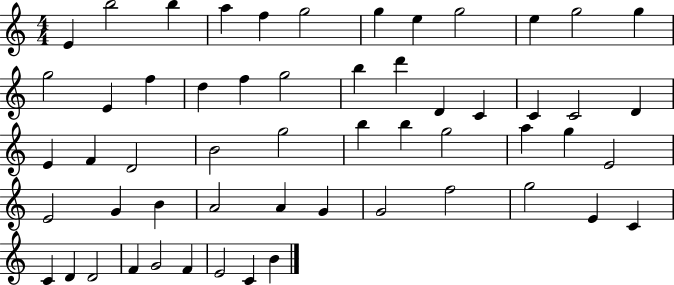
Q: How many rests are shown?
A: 0